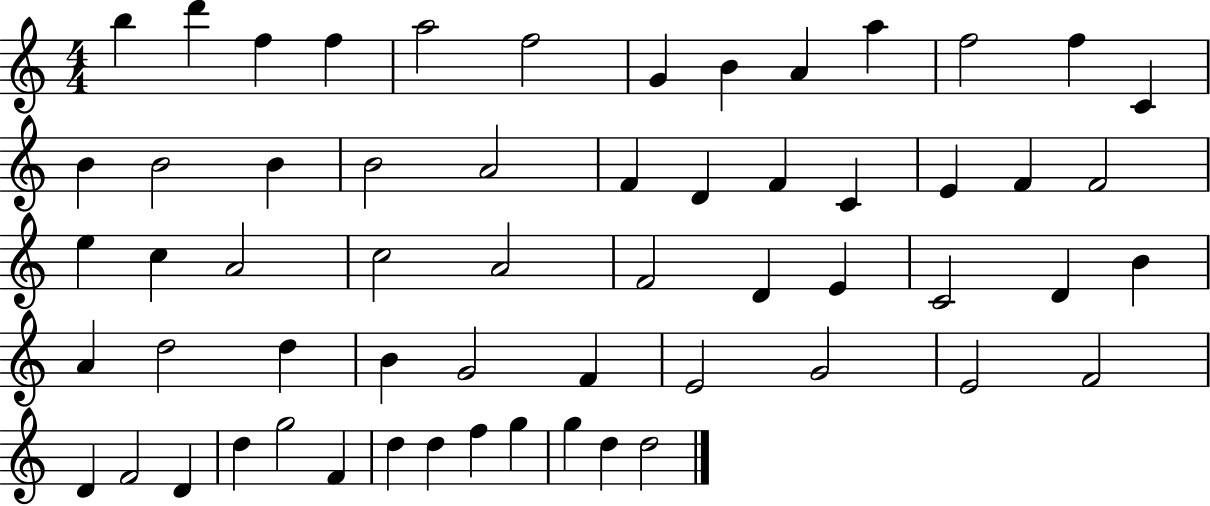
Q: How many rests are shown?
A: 0